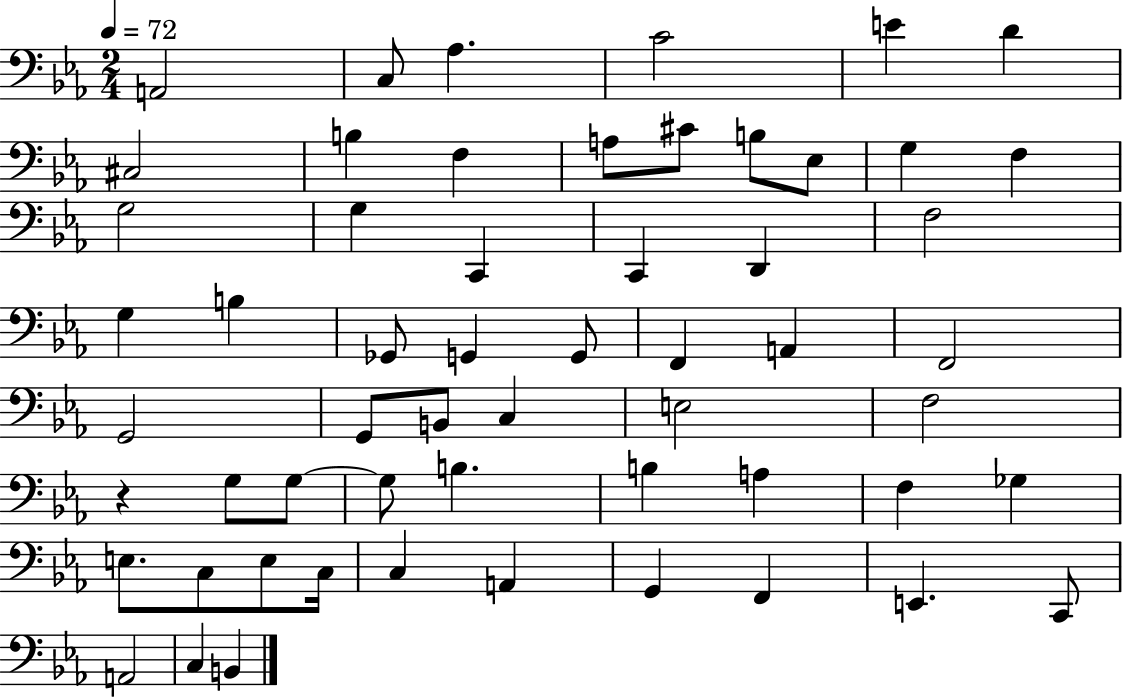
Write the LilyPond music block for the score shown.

{
  \clef bass
  \numericTimeSignature
  \time 2/4
  \key ees \major
  \tempo 4 = 72
  a,2 | c8 aes4. | c'2 | e'4 d'4 | \break cis2 | b4 f4 | a8 cis'8 b8 ees8 | g4 f4 | \break g2 | g4 c,4 | c,4 d,4 | f2 | \break g4 b4 | ges,8 g,4 g,8 | f,4 a,4 | f,2 | \break g,2 | g,8 b,8 c4 | e2 | f2 | \break r4 g8 g8~ | g8 b4. | b4 a4 | f4 ges4 | \break e8. c8 e8 c16 | c4 a,4 | g,4 f,4 | e,4. c,8 | \break a,2 | c4 b,4 | \bar "|."
}